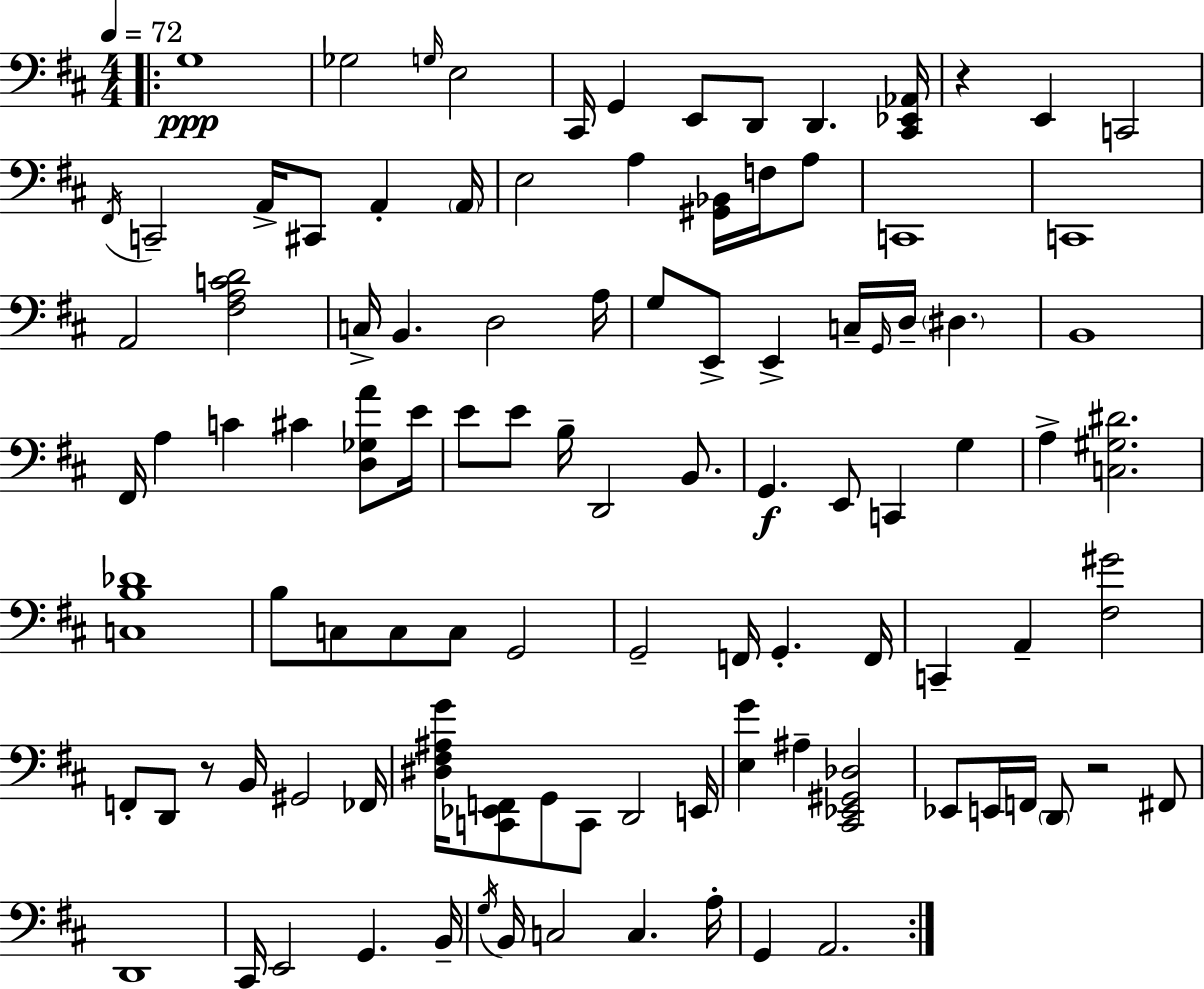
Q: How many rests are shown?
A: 3